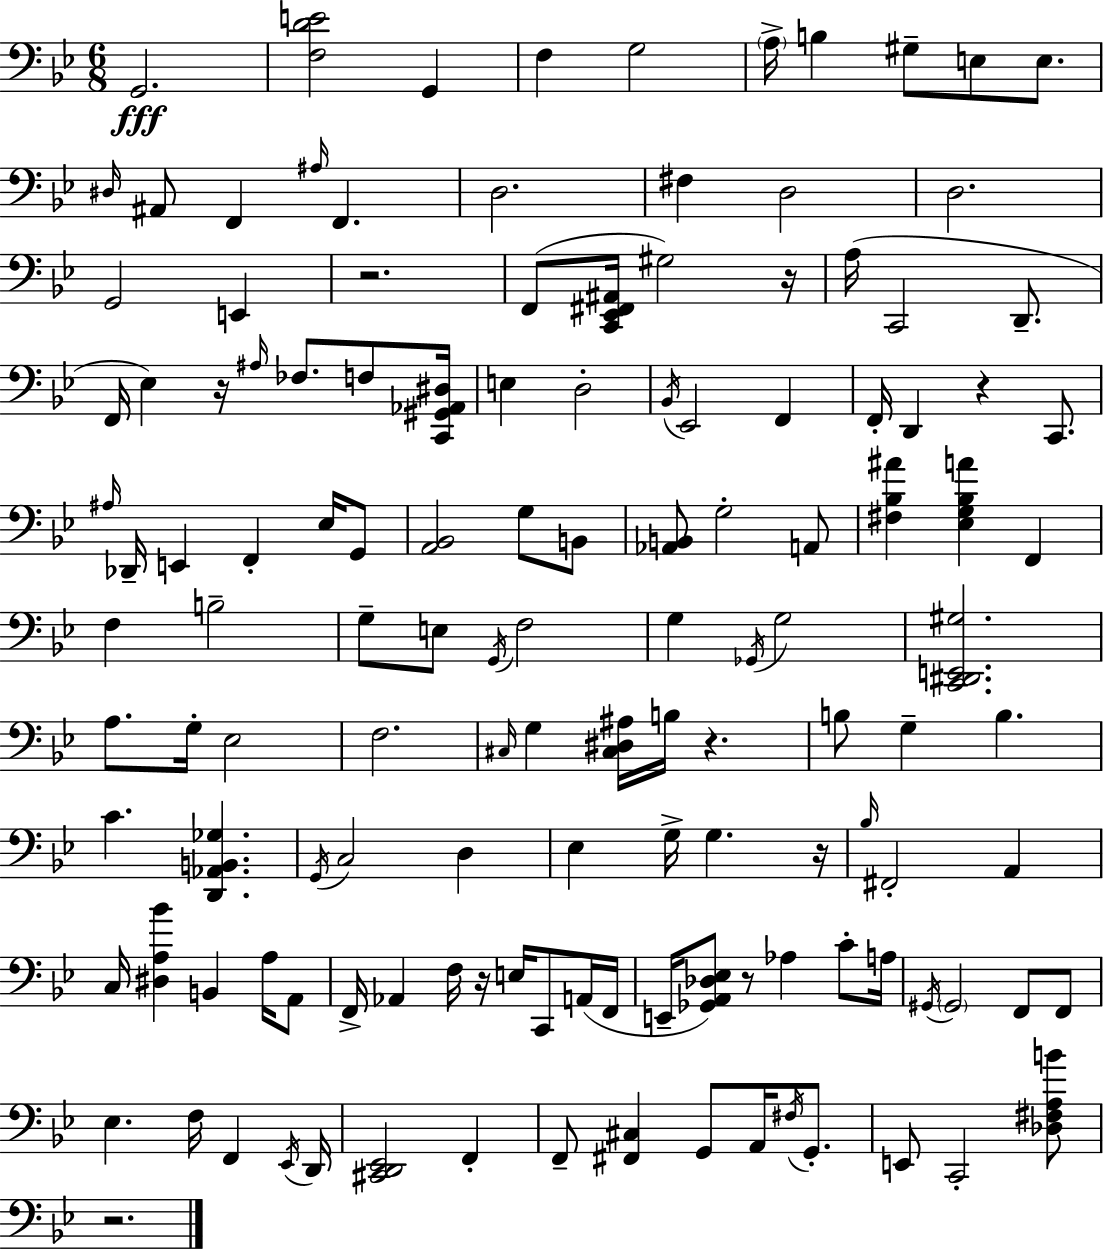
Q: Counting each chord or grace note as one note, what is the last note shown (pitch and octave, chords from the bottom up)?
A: [Db3,F#3,A3,B4]